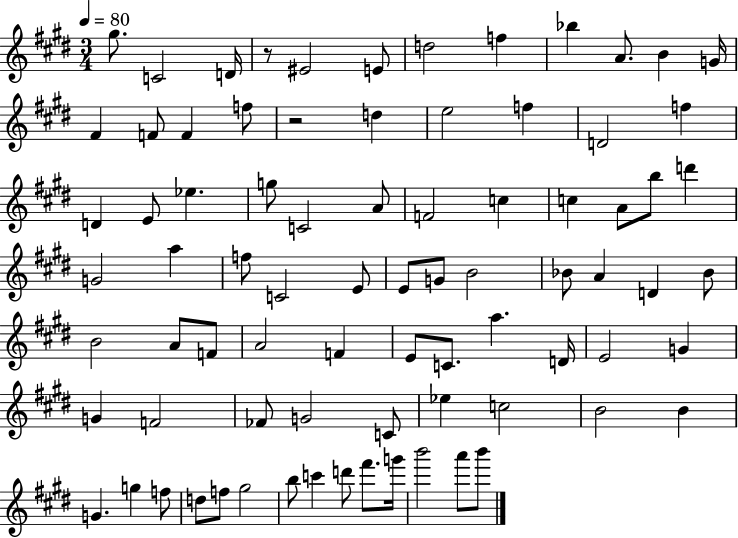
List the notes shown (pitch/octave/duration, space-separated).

G#5/e. C4/h D4/s R/e E#4/h E4/e D5/h F5/q Bb5/q A4/e. B4/q G4/s F#4/q F4/e F4/q F5/e R/h D5/q E5/h F5/q D4/h F5/q D4/q E4/e Eb5/q. G5/e C4/h A4/e F4/h C5/q C5/q A4/e B5/e D6/q G4/h A5/q F5/e C4/h E4/e E4/e G4/e B4/h Bb4/e A4/q D4/q Bb4/e B4/h A4/e F4/e A4/h F4/q E4/e C4/e. A5/q. D4/s E4/h G4/q G4/q F4/h Fb4/e G4/h C4/e Eb5/q C5/h B4/h B4/q G4/q. G5/q F5/e D5/e F5/e G#5/h B5/e C6/q D6/e F#6/e. G6/s B6/h A6/e B6/e